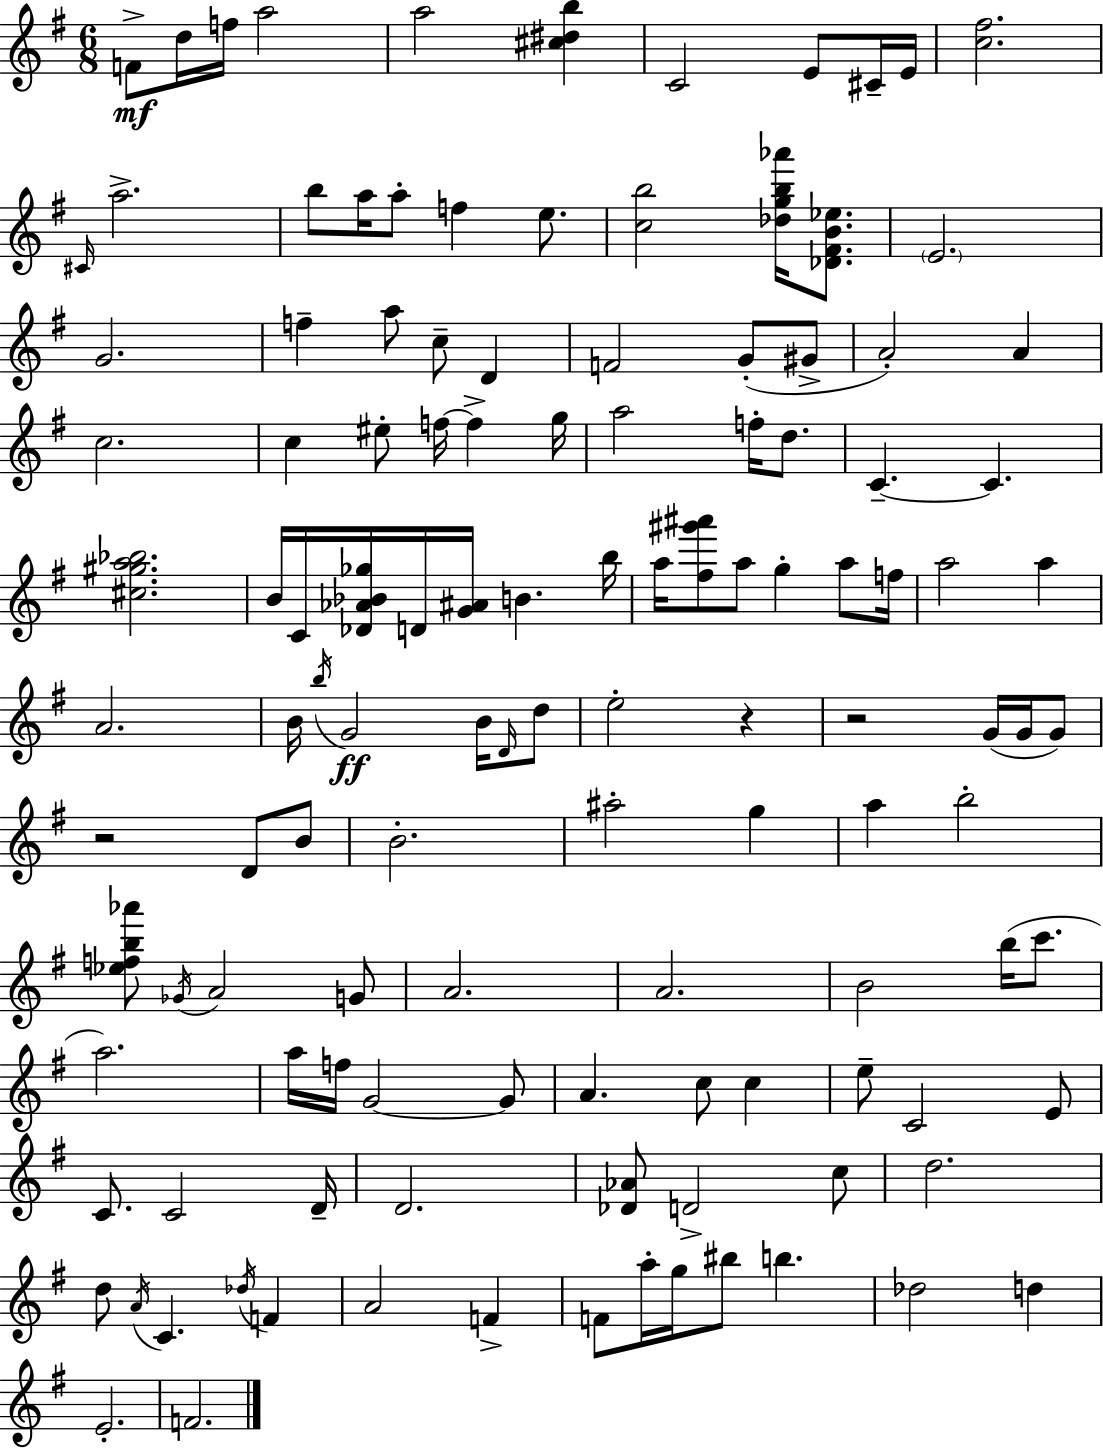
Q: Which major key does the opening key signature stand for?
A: G major